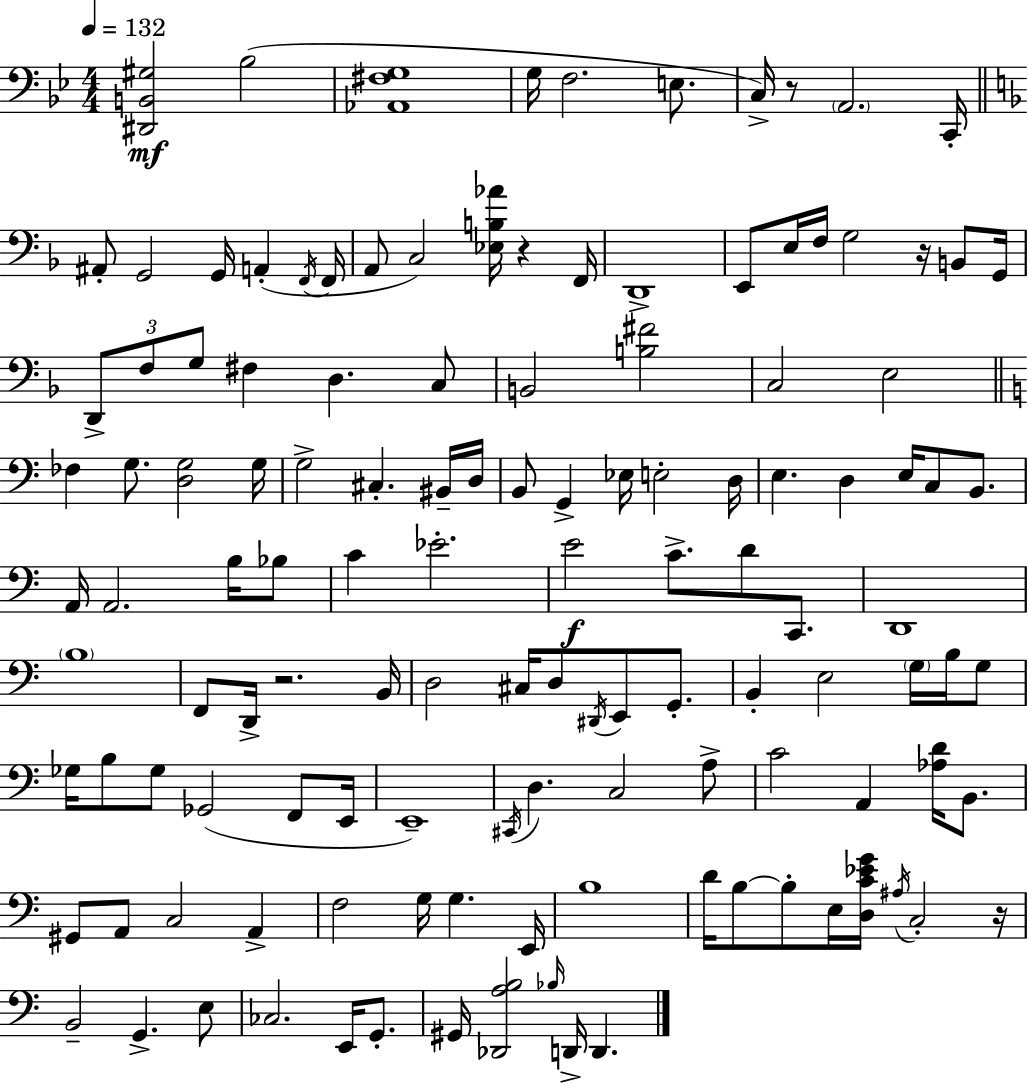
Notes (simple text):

[D#2,B2,G#3]/h Bb3/h [Ab2,F#3,G3]/w G3/s F3/h. E3/e. C3/s R/e A2/h. C2/s A#2/e G2/h G2/s A2/q {F2/s} F2/s A2/e C3/h [Eb3,B3,Ab4]/s R/q F2/s D2/w E2/e E3/s F3/s G3/h R/s B2/e G2/s 3(D2/e F3/e G3/e) F#3/q D3/q. C3/e B2/h [B3,F#4]/h C3/h E3/h Fb3/q G3/e. [D3,G3]/h G3/s G3/h C#3/q. B#2/s D3/s B2/e G2/q Eb3/s E3/h D3/s E3/q. D3/q E3/s C3/e B2/e. A2/s A2/h. B3/s Bb3/e C4/q Eb4/h. E4/h C4/e. D4/e C2/e. D2/w B3/w F2/e D2/s R/h. B2/s D3/h C#3/s D3/e {D#2/s} E2/e G2/e. B2/q E3/h G3/s B3/s G3/e Gb3/s B3/e Gb3/e Gb2/h F2/e E2/s E2/w {C#2/s} D3/q. C3/h A3/e C4/h A2/q [Ab3,D4]/s B2/e. G#2/e A2/e C3/h A2/q F3/h G3/s G3/q. E2/s B3/w D4/s B3/e B3/e E3/s [D3,C4,Eb4,G4]/s {A#3/s} C3/h R/s B2/h G2/q. E3/e Cb3/h. E2/s G2/e. G#2/s [Db2,A3,B3]/h {Bb3/s} D2/s D2/q.